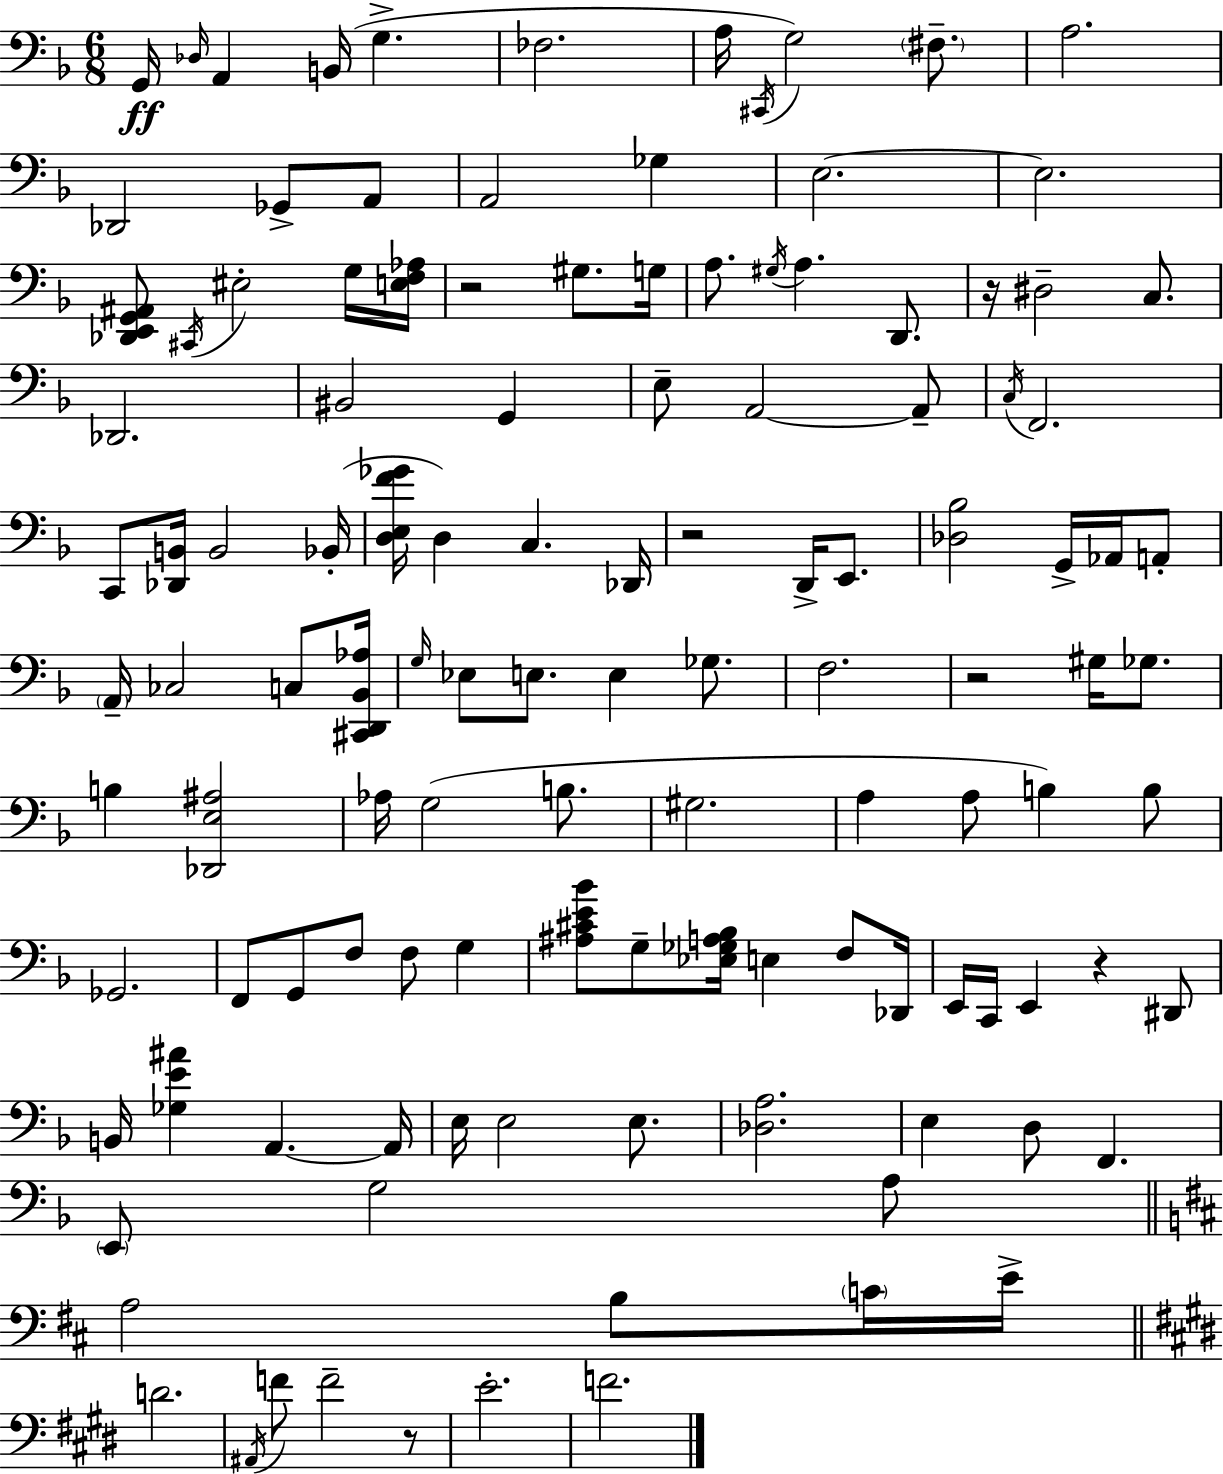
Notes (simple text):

G2/s {Db3/s} A2/q B2/s G3/q. Fb3/h. A3/s {C#2/s} G3/h F#3/e. A3/h. Db2/h Gb2/e A2/e A2/h Gb3/q E3/h. E3/h. [Db2,E2,G2,A#2]/e {C#2/s} E#3/h G3/s [E3,F3,Ab3]/s R/h G#3/e. G3/s A3/e. {G#3/s} A3/q. D2/e. R/s D#3/h C3/e. Db2/h. B#2/h G2/q E3/e A2/h A2/e {C3/s} F2/h. C2/e [Db2,B2]/s B2/h Bb2/s [D3,E3,F4,Gb4]/s D3/q C3/q. Db2/s R/h D2/s E2/e. [Db3,Bb3]/h G2/s Ab2/s A2/e A2/s Cb3/h C3/e [C#2,D2,Bb2,Ab3]/s {G3/s} Eb3/e E3/e. E3/q Gb3/e. F3/h. R/h G#3/s Gb3/e. B3/q [Db2,E3,A#3]/h Ab3/s G3/h B3/e. G#3/h. A3/q A3/e B3/q B3/e Gb2/h. F2/e G2/e F3/e F3/e G3/q [A#3,C#4,E4,Bb4]/e G3/e [Eb3,Gb3,A3,Bb3]/s E3/q F3/e Db2/s E2/s C2/s E2/q R/q D#2/e B2/s [Gb3,E4,A#4]/q A2/q. A2/s E3/s E3/h E3/e. [Db3,A3]/h. E3/q D3/e F2/q. E2/e G3/h A3/e A3/h B3/e C4/s E4/s D4/h. {A#2/s} F4/e F4/h R/e E4/h. F4/h.